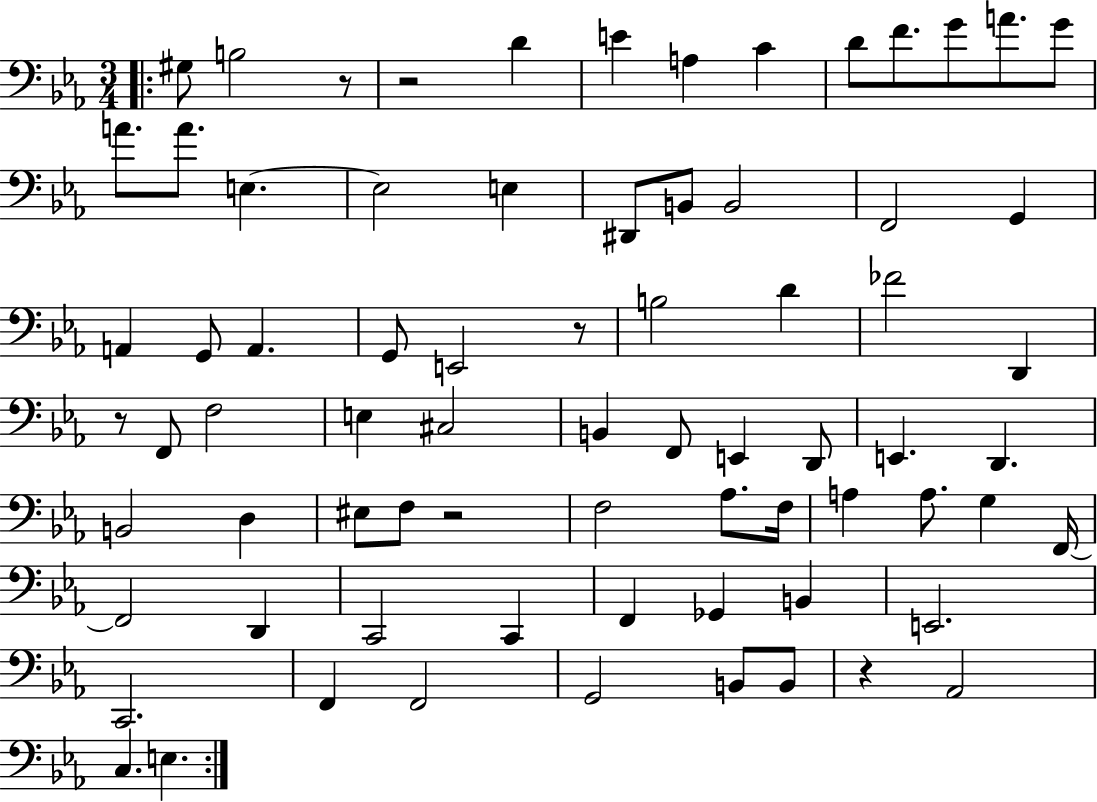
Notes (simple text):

G#3/e B3/h R/e R/h D4/q E4/q A3/q C4/q D4/e F4/e. G4/e A4/e. G4/e A4/e. A4/e. E3/q. E3/h E3/q D#2/e B2/e B2/h F2/h G2/q A2/q G2/e A2/q. G2/e E2/h R/e B3/h D4/q Fb4/h D2/q R/e F2/e F3/h E3/q C#3/h B2/q F2/e E2/q D2/e E2/q. D2/q. B2/h D3/q E#3/e F3/e R/h F3/h Ab3/e. F3/s A3/q A3/e. G3/q F2/s F2/h D2/q C2/h C2/q F2/q Gb2/q B2/q E2/h. C2/h. F2/q F2/h G2/h B2/e B2/e R/q Ab2/h C3/q. E3/q.